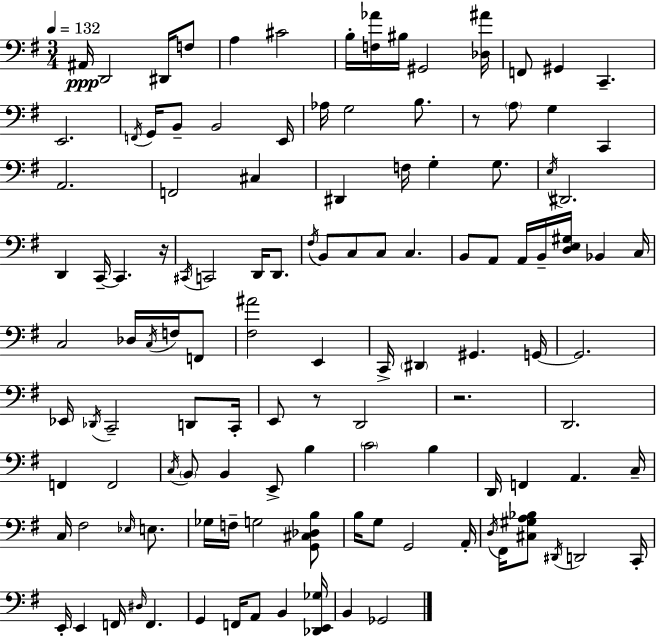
A#2/s D2/h D#2/s F3/e A3/q C#4/h B3/s [F3,Ab4]/s B#3/s G#2/h [Db3,A#4]/s F2/e G#2/q C2/q. E2/h. {F2/s} G2/s B2/e B2/h E2/s Ab3/s G3/h B3/e. R/e A3/e G3/q C2/q A2/h. F2/h C#3/q D#2/q F3/s G3/q G3/e. {E3/s} D#2/h. D2/q C2/s C2/q. R/s {C#2/s} C2/h D2/s D2/e. {F#3/s} B2/e C3/e C3/e C3/q. B2/e A2/e A2/s B2/s [D3,E3,G#3]/s Bb2/q C3/s C3/h Db3/s {C3/s} F3/s F2/e [F#3,A#4]/h E2/q C2/s D#2/q G#2/q. G2/s G2/h. Eb2/s {Db2/s} C2/h D2/e C2/s E2/e R/e D2/h R/h. D2/h. F2/q F2/h {C3/s} B2/e B2/q E2/e B3/q C4/h B3/q D2/s F2/q A2/q. C3/s C3/s F#3/h {Eb3/s} E3/e. Gb3/s F3/s G3/h [G2,C#3,Db3,B3]/e B3/s G3/e G2/h A2/s {D3/s} F#2/s [C#3,G#3,A3,Bb3]/e {D#2/s} D2/h C2/s E2/s E2/q F2/s {D#3/s} F2/q. G2/q F2/s A2/e B2/q [Db2,E2,Gb3]/s B2/q Gb2/h